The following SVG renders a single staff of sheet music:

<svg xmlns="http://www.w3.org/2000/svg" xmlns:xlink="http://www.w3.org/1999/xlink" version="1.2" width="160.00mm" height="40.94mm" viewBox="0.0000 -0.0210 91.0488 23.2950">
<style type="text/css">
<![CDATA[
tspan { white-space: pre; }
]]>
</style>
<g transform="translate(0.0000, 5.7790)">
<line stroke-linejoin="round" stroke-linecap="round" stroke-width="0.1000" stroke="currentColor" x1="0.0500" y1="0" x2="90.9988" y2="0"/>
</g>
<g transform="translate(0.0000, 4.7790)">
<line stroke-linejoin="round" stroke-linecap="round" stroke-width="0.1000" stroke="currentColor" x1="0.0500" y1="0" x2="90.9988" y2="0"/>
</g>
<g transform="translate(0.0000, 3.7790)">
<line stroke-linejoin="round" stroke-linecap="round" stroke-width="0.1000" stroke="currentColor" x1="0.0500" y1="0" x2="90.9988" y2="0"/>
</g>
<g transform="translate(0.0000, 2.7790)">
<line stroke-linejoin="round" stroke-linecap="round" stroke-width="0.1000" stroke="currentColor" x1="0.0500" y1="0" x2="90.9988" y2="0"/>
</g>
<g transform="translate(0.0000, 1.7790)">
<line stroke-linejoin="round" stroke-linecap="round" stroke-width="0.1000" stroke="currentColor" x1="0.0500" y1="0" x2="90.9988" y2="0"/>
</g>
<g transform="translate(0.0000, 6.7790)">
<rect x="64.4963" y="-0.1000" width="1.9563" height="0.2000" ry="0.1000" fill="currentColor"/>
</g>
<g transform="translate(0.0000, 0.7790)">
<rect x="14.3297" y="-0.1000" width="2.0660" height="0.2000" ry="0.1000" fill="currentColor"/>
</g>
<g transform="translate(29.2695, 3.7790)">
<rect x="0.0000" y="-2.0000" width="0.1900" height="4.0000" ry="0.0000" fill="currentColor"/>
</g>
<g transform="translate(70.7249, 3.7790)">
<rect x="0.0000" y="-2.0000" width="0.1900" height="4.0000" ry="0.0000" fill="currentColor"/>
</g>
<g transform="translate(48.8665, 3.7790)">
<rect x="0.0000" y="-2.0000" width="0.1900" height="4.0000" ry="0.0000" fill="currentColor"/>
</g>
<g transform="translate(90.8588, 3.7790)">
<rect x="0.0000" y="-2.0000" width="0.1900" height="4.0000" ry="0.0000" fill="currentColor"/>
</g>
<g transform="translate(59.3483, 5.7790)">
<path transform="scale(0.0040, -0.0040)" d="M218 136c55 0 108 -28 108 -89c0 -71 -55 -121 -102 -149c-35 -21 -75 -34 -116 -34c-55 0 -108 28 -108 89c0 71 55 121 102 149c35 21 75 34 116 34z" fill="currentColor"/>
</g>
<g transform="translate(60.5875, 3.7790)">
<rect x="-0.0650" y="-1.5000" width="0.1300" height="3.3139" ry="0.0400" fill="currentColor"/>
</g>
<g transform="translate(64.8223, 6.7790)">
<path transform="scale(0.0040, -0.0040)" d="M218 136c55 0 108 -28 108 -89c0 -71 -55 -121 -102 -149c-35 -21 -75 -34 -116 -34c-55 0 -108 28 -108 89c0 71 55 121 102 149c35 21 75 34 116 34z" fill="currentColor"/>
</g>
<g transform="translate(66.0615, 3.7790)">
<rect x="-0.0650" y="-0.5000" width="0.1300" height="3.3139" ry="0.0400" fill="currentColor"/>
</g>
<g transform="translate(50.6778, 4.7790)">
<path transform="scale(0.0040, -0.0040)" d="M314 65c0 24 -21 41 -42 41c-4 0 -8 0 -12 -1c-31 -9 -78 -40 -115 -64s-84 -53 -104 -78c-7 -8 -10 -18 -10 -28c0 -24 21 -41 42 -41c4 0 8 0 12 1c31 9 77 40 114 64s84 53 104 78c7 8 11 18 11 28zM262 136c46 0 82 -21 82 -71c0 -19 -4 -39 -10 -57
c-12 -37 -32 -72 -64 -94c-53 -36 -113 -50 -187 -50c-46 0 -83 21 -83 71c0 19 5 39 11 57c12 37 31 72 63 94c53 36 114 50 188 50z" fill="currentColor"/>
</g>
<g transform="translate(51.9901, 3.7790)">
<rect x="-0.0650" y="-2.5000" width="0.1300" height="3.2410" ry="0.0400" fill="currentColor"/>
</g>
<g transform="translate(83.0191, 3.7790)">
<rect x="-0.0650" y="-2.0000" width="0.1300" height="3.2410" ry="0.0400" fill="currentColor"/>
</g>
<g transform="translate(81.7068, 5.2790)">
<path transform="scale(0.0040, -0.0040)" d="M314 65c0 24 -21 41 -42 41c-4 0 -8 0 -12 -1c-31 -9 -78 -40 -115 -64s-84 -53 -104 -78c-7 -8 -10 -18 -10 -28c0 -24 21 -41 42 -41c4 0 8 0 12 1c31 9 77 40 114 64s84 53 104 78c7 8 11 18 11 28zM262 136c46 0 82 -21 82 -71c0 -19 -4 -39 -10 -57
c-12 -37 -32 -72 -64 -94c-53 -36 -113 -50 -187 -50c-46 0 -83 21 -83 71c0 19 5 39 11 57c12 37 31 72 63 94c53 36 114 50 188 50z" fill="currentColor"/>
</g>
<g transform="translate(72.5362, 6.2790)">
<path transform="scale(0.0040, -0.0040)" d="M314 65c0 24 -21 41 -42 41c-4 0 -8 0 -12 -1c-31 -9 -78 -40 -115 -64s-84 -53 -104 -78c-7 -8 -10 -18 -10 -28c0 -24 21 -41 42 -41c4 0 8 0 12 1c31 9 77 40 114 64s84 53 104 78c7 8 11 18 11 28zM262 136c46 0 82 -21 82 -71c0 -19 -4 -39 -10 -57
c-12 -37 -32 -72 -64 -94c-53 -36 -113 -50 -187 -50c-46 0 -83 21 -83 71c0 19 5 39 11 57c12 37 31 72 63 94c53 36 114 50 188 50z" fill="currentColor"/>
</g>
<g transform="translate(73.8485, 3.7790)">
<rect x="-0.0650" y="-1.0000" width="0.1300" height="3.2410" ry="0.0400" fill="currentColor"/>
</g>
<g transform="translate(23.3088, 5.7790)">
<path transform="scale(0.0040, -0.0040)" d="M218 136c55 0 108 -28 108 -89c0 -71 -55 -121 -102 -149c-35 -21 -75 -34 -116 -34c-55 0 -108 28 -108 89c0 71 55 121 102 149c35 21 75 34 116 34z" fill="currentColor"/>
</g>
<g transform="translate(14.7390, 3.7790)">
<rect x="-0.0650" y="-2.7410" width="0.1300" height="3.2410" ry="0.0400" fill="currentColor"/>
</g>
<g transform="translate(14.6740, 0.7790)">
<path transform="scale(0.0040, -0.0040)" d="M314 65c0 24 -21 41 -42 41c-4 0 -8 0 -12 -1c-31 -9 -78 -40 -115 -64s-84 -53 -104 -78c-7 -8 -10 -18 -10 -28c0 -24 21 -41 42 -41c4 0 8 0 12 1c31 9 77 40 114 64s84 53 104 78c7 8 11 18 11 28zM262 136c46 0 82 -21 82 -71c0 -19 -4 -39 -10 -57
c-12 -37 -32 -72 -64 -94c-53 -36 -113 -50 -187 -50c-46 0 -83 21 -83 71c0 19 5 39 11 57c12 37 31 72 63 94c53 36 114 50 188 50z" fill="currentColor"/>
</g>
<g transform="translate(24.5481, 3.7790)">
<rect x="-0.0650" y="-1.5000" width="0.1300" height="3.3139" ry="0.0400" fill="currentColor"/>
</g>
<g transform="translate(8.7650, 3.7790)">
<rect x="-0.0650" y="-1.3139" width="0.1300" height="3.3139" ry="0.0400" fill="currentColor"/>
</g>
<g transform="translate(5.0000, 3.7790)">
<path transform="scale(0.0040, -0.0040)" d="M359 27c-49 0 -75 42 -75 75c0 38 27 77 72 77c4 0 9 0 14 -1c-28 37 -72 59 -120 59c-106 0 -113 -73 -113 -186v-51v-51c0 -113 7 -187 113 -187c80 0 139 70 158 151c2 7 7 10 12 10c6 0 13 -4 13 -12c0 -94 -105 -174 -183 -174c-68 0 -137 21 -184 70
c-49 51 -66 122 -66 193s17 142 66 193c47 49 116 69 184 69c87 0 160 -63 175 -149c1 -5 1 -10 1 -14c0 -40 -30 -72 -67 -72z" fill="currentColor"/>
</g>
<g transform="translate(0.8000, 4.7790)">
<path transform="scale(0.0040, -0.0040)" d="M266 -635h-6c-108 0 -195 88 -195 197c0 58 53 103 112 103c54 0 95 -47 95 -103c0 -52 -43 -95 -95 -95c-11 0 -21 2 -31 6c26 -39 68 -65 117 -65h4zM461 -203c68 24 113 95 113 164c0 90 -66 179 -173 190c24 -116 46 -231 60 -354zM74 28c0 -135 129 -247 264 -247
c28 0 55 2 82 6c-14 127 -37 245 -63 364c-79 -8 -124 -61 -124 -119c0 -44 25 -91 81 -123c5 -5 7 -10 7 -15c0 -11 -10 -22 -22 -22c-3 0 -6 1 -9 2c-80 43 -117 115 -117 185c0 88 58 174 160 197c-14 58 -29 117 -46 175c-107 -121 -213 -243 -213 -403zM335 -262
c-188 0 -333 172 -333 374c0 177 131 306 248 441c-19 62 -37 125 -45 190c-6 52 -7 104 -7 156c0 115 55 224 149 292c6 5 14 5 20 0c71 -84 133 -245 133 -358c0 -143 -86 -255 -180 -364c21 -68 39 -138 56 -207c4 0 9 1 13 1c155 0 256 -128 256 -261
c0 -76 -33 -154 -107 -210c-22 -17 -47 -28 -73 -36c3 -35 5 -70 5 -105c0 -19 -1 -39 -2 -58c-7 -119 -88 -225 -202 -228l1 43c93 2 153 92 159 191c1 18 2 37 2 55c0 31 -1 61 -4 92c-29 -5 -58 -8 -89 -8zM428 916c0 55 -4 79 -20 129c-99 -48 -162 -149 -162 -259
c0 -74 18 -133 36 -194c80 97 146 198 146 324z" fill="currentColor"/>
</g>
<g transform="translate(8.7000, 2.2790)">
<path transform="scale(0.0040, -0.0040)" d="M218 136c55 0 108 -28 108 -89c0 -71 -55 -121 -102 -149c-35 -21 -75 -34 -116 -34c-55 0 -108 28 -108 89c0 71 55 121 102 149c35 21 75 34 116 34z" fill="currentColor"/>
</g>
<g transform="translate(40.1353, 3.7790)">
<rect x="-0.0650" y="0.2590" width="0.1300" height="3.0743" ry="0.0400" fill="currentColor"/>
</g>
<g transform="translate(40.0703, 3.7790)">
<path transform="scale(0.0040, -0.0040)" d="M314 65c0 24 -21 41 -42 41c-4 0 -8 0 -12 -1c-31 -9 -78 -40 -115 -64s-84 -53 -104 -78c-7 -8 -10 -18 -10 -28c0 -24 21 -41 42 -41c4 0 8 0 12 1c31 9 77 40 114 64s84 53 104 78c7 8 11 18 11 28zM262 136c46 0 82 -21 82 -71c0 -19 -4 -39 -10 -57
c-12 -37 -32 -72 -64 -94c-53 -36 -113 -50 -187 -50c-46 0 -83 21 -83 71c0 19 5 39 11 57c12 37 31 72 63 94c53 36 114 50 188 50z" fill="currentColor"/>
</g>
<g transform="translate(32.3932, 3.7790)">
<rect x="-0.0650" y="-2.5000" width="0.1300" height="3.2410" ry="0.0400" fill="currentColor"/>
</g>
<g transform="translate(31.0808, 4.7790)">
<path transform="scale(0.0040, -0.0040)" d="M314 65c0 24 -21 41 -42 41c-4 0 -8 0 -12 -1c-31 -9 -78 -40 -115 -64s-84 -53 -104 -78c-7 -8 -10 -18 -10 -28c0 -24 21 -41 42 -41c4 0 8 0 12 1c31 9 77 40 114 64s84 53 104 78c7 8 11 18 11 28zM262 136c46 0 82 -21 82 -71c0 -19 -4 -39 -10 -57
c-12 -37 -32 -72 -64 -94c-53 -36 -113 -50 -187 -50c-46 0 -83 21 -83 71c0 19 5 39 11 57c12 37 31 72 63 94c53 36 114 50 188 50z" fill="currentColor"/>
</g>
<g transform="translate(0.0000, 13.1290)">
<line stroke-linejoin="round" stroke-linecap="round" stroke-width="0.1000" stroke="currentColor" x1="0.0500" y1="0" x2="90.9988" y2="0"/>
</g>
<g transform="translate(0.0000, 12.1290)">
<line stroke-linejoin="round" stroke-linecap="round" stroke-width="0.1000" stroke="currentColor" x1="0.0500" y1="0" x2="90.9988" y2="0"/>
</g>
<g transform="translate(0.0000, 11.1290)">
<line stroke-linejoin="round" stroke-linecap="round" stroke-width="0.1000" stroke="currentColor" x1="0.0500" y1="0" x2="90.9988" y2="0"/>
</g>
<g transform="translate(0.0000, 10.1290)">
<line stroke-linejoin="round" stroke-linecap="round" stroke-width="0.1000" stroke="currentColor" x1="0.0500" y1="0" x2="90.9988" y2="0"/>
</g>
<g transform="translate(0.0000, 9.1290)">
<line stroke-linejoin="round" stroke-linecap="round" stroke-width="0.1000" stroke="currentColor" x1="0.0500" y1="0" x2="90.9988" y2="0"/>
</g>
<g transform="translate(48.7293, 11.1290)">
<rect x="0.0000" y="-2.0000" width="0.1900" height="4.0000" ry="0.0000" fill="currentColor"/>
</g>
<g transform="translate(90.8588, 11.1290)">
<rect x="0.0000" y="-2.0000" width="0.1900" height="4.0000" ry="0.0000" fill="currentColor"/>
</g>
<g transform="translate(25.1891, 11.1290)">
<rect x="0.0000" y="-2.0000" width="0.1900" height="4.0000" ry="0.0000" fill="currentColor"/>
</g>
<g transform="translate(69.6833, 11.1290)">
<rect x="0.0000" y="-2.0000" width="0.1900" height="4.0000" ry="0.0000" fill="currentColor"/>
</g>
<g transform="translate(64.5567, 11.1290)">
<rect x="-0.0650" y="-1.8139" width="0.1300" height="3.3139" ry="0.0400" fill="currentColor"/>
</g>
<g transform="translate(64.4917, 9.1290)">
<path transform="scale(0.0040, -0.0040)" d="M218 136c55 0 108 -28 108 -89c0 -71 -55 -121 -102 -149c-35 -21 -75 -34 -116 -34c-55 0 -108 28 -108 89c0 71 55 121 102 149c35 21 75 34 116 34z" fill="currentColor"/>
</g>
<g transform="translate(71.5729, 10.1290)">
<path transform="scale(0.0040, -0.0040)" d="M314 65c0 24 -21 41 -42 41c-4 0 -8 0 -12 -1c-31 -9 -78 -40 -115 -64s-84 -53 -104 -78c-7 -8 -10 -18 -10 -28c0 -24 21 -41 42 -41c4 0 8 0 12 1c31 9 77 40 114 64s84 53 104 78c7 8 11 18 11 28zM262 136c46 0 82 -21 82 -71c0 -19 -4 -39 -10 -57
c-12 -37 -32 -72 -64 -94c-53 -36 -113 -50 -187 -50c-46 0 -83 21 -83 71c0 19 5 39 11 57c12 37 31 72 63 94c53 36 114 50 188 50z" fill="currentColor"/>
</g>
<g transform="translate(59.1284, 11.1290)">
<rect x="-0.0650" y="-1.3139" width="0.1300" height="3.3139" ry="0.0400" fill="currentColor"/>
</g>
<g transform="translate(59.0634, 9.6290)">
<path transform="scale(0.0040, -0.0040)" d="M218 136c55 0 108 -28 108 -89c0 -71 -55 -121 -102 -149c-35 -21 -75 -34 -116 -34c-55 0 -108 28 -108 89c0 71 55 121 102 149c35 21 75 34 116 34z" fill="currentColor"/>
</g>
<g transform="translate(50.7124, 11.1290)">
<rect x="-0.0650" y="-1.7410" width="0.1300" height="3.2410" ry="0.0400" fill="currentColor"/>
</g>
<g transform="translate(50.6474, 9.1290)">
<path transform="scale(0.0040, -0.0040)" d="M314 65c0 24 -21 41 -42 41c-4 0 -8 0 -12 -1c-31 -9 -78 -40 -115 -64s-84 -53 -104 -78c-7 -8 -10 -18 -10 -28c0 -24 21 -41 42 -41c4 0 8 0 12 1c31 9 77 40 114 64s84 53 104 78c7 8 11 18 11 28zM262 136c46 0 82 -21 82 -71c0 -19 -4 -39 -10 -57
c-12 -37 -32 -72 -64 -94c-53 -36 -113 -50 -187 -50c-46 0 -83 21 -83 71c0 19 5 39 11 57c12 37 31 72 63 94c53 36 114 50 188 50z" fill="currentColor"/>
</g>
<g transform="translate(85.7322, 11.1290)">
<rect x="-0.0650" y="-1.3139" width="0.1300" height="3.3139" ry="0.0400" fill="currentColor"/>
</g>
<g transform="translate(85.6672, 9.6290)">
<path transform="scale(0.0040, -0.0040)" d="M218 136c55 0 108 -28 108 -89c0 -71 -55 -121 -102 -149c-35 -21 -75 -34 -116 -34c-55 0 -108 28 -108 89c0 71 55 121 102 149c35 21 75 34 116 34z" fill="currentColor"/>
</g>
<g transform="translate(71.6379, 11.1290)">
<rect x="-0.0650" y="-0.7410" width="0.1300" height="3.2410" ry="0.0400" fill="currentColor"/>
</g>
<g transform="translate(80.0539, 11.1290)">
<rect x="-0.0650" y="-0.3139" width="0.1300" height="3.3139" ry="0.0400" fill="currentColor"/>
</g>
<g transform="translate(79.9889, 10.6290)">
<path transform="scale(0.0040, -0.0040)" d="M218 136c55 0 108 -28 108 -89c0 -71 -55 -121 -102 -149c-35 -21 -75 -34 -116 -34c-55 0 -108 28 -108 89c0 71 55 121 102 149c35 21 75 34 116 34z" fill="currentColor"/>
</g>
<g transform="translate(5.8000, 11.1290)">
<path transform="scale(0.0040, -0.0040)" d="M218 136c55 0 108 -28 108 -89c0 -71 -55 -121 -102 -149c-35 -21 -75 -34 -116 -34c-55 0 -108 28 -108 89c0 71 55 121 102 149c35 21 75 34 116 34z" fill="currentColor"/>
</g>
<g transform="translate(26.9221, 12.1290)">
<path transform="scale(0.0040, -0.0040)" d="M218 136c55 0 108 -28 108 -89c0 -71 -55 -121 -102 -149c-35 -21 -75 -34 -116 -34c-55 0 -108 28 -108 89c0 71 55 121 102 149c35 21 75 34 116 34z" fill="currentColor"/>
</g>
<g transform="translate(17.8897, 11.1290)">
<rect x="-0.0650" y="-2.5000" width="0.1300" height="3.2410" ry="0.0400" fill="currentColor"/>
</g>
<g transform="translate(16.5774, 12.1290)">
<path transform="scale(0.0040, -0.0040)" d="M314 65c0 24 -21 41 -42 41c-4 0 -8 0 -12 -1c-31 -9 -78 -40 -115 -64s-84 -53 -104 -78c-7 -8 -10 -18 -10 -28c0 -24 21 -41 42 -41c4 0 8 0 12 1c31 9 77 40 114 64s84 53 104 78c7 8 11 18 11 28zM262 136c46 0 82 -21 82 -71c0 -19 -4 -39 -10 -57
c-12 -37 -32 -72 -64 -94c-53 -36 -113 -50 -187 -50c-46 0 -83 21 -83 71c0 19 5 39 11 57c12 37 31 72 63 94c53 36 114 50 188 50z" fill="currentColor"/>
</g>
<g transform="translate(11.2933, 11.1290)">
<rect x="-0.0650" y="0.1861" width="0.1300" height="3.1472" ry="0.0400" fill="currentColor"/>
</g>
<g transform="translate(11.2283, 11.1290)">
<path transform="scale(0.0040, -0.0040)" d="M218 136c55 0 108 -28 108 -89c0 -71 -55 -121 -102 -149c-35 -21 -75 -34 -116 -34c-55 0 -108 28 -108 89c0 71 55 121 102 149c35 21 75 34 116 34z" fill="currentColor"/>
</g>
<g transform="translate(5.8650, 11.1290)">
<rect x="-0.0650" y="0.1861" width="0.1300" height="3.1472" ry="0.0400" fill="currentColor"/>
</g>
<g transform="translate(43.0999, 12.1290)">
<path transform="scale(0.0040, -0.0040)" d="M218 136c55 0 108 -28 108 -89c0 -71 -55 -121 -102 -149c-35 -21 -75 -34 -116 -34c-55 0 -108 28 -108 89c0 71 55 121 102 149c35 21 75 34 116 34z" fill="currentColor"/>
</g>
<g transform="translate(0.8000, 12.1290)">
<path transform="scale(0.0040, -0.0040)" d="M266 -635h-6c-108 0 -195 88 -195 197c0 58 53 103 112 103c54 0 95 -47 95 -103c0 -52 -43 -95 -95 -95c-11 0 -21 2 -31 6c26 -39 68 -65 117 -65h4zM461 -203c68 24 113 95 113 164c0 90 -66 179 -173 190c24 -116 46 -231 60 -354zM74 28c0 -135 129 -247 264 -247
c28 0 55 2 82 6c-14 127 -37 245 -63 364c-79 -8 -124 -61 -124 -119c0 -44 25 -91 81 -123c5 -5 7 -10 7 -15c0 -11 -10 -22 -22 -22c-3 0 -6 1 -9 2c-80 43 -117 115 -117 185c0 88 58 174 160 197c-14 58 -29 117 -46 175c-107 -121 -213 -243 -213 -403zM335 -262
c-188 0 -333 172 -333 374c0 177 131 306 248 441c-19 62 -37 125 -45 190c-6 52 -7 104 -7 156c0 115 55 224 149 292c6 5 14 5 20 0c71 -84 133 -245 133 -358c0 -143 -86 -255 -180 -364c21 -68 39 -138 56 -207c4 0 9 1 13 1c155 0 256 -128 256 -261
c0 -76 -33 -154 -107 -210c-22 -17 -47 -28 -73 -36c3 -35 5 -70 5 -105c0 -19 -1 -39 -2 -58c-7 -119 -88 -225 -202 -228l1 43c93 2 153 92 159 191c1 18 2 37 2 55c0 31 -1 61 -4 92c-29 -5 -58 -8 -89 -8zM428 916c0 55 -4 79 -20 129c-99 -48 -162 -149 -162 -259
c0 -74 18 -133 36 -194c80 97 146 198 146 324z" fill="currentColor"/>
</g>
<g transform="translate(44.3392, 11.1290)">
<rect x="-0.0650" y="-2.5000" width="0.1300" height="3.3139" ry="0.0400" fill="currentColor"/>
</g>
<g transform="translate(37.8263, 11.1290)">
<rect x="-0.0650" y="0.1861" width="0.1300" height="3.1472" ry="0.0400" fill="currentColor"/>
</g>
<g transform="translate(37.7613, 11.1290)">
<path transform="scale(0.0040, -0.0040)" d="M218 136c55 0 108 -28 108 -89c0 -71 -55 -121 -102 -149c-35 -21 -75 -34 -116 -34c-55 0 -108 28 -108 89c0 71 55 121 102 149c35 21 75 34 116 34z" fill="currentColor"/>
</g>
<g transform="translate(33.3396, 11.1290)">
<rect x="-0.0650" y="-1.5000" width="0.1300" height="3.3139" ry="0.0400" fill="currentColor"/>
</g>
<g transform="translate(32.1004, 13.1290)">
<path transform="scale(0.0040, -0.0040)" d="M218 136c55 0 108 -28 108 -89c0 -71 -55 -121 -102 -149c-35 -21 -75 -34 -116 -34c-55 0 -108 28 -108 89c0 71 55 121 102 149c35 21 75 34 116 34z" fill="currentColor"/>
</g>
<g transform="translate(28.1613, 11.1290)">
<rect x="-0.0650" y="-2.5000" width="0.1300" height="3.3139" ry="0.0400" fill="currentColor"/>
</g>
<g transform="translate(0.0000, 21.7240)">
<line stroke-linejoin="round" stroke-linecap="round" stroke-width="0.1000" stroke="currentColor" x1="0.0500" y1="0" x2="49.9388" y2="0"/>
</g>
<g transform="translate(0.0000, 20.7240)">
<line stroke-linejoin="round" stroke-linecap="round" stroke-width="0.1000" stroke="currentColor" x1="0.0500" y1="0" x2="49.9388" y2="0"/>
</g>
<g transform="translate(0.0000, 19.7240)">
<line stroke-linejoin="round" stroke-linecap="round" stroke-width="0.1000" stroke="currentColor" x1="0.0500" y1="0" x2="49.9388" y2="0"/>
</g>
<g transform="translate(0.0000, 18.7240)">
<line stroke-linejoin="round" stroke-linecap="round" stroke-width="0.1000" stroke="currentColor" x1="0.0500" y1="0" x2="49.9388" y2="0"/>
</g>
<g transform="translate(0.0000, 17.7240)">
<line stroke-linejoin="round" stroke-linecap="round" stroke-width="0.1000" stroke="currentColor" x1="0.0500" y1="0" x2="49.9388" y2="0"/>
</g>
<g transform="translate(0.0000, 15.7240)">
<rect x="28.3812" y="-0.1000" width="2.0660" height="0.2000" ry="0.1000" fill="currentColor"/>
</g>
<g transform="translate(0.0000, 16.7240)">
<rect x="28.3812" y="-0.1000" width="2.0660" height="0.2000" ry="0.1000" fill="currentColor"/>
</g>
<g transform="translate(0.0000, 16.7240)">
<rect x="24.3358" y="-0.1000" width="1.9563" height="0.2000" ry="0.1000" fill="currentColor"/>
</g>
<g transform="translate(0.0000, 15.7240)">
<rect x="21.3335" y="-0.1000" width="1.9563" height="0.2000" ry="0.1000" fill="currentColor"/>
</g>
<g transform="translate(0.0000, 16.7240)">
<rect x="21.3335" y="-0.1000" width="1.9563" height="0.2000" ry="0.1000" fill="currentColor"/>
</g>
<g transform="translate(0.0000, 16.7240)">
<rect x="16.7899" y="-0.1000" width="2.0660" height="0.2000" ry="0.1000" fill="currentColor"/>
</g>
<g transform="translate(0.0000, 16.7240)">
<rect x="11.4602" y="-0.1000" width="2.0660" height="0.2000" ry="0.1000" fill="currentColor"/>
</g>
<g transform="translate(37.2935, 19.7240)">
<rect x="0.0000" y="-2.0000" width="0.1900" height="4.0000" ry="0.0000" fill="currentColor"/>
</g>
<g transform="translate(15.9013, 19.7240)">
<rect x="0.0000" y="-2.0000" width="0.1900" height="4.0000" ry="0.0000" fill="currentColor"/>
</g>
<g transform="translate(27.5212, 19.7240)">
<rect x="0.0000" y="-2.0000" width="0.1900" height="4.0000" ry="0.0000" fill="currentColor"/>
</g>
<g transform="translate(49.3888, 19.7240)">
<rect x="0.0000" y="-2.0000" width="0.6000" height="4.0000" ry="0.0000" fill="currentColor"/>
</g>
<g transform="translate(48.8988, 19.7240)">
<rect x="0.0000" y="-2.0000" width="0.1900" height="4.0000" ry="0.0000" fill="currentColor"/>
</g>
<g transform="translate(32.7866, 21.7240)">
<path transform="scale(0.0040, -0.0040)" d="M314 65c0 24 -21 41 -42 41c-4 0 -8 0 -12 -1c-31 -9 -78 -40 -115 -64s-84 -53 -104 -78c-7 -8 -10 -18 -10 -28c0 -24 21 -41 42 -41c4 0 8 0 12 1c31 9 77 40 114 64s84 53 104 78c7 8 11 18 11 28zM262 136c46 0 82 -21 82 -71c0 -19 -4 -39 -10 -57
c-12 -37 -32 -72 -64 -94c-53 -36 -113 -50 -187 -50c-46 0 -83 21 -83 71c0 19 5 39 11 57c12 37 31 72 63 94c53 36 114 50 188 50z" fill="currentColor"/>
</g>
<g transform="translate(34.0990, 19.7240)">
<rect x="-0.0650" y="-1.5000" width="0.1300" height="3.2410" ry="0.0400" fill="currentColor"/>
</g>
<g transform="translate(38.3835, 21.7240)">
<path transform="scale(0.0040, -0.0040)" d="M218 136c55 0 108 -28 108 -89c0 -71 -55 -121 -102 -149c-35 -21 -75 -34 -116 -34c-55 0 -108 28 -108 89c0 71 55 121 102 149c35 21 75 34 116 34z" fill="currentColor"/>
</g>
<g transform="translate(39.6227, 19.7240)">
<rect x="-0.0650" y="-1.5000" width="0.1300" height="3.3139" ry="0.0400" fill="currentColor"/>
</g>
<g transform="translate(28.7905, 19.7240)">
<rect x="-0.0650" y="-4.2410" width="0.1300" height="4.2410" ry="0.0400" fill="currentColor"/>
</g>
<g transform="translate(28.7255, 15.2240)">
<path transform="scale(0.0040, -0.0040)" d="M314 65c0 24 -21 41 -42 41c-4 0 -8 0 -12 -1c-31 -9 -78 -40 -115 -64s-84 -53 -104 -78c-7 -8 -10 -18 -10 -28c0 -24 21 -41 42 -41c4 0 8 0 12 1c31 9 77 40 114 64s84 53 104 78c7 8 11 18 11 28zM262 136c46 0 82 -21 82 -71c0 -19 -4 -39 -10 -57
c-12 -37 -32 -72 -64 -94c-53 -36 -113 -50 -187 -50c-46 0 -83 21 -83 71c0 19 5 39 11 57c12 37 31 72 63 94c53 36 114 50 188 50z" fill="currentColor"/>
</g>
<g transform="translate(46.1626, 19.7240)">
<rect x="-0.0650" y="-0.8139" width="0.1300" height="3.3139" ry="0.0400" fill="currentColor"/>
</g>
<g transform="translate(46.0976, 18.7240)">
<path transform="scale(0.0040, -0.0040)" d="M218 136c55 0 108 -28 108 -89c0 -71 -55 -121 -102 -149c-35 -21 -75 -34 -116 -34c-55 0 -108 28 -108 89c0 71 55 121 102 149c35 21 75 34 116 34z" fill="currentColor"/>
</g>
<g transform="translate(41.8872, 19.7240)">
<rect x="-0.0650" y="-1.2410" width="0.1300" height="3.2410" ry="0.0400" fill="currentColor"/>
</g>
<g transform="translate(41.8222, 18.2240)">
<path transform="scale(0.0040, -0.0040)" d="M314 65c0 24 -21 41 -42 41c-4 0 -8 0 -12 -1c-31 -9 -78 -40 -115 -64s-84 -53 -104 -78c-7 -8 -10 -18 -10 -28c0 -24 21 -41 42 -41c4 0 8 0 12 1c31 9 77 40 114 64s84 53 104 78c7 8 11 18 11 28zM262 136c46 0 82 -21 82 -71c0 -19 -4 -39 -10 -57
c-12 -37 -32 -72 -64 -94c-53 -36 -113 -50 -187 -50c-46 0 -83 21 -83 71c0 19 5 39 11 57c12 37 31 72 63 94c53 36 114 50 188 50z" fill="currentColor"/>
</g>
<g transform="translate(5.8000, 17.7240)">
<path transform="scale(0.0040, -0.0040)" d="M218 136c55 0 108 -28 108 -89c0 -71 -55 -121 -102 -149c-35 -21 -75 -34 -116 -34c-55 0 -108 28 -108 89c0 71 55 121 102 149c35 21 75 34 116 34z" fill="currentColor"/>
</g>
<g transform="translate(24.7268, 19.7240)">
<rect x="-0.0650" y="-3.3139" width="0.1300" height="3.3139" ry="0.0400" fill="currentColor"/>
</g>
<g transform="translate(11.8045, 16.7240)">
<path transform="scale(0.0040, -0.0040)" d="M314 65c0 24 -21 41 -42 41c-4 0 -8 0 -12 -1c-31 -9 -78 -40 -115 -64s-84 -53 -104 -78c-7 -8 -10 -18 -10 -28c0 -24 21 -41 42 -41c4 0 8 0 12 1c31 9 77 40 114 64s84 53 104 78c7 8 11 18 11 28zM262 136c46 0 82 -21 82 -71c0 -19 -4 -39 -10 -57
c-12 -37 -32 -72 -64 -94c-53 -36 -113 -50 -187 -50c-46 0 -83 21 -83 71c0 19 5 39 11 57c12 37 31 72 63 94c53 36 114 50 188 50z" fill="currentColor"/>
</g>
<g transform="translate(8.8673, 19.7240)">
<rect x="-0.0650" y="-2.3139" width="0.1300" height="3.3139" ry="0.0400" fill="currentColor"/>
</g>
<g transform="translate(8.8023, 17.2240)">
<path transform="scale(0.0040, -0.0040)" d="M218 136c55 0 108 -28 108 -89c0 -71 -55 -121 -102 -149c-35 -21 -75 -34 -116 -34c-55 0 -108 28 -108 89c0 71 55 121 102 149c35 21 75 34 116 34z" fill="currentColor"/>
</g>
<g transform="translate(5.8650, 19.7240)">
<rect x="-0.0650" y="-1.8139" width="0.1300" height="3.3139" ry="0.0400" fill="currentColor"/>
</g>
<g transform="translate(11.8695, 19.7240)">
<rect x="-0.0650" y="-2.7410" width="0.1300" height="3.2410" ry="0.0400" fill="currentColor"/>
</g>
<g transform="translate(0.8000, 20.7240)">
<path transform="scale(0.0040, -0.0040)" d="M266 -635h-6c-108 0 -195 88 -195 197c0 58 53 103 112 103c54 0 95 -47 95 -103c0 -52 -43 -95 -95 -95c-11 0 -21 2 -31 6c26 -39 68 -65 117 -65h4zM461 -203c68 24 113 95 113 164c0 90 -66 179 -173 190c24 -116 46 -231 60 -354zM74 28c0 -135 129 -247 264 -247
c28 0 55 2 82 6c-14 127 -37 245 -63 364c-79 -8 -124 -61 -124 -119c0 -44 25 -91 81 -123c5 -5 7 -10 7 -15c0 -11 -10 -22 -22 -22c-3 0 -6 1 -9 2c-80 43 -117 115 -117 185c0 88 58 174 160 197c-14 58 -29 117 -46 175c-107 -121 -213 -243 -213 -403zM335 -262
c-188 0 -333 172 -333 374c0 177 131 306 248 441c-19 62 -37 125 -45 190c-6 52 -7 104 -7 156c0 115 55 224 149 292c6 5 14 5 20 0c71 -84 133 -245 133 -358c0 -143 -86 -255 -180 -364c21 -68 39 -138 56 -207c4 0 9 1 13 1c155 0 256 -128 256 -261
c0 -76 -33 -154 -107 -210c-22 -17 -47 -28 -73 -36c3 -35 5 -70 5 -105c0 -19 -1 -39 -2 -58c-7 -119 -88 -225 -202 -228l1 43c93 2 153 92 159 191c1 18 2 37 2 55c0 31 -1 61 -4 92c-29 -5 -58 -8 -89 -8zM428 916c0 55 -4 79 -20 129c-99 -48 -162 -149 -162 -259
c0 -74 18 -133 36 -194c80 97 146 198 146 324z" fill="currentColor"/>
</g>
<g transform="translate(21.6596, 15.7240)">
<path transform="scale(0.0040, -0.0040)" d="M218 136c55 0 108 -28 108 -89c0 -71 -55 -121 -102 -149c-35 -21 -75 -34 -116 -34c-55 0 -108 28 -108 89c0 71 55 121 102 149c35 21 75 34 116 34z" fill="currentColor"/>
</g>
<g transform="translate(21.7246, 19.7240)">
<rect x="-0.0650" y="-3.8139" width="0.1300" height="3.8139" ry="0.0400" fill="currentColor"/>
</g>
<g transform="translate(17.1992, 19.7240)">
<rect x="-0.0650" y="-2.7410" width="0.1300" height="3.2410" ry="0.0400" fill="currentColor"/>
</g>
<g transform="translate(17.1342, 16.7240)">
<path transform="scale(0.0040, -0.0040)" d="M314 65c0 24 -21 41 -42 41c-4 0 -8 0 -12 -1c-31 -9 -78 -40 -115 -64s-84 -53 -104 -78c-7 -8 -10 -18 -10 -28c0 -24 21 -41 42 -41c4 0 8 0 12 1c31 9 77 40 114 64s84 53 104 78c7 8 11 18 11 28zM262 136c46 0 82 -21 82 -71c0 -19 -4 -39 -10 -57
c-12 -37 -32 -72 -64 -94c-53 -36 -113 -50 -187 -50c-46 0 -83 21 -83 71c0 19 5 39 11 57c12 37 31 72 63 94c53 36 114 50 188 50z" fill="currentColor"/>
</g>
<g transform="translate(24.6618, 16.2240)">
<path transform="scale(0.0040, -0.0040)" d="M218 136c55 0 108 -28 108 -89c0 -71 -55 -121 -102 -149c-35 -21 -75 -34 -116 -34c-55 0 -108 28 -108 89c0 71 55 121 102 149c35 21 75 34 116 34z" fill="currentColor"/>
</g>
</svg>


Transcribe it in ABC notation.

X:1
T:
M:C
L:1/8
K:C
e2 a4 E2 | G4 B4 | G4 E2 C2 | D4 F4 |
B2 B2 G4 | G2 E2 B2 G2 | f4 e2 f2 | d4 c2 e2 |
f2 g2 a4 | a4 c'2 b2 | d'4 E4 | E2 e4 d2 |]